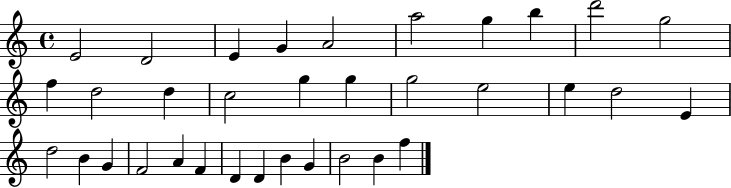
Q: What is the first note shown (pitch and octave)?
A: E4